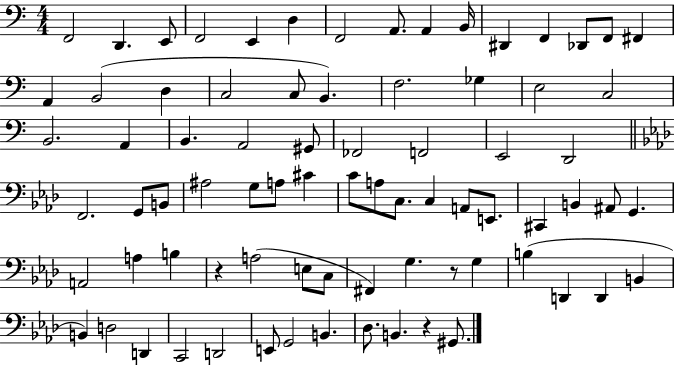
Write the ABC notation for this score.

X:1
T:
M:4/4
L:1/8
K:C clef=bass
F,,4 D,,3 E,, | F,,4 E,,2 D,2 | F,,4 A,,3/2 A,,2 B,,/2 | ^D,,2 F,,2 _D,, F,, ^F,,2 |
A,,2 (B,,4 D,2 | C,4 C, B,,3) | F,6 _G,2 | E,4 C,4 |
B,,6 A,,2 | B,,3 A,,4 ^G,, | _F,,4 =F,,4 | E,,4 D,,4 ||
K:Fm clef=bass
F,,6 G,, =B,, | ^A,4 G, =A, ^C2 | C =A, C,3/2 C,2 =A,, =E,,3/2 | ^C,,2 =B,,2 ^A,, G,,3 |
=A,,4 =A,2 =B,2 | z2 (=A,4 =E, C, | ^F,,2) G,3 z G,2 | (=B,2 =D,,2 =D,,2 =B,,2 |
=B,,2) =D,4 =D,,2 | C,,4 =D,,4 | =E,, G,,4 =B,,3 | D,3/2 =B,,3 z2 ^G,,3/2 |]